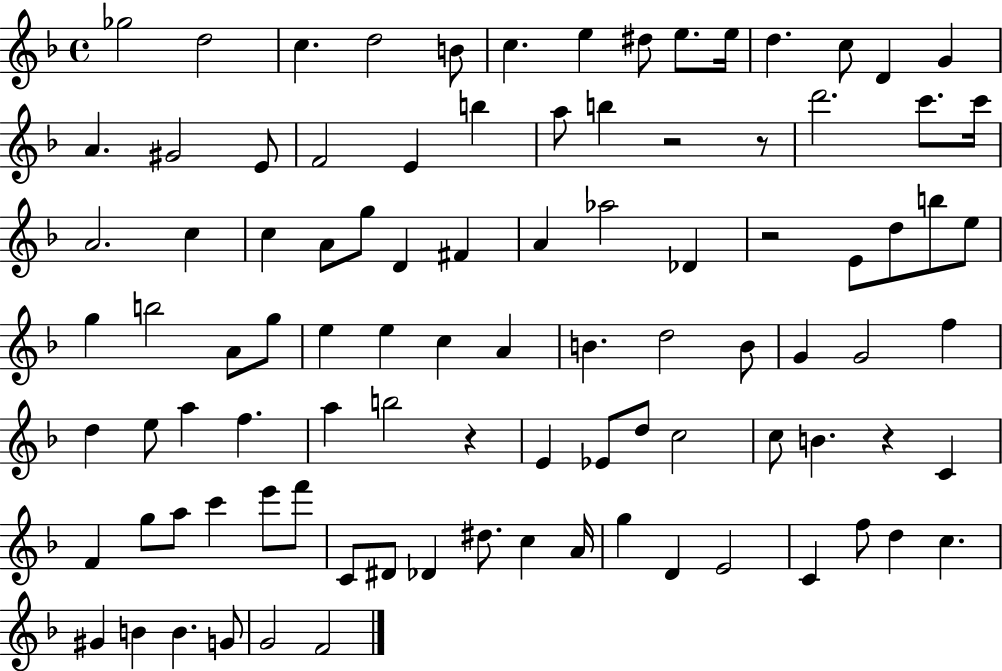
Gb5/h D5/h C5/q. D5/h B4/e C5/q. E5/q D#5/e E5/e. E5/s D5/q. C5/e D4/q G4/q A4/q. G#4/h E4/e F4/h E4/q B5/q A5/e B5/q R/h R/e D6/h. C6/e. C6/s A4/h. C5/q C5/q A4/e G5/e D4/q F#4/q A4/q Ab5/h Db4/q R/h E4/e D5/e B5/e E5/e G5/q B5/h A4/e G5/e E5/q E5/q C5/q A4/q B4/q. D5/h B4/e G4/q G4/h F5/q D5/q E5/e A5/q F5/q. A5/q B5/h R/q E4/q Eb4/e D5/e C5/h C5/e B4/q. R/q C4/q F4/q G5/e A5/e C6/q E6/e F6/e C4/e D#4/e Db4/q D#5/e. C5/q A4/s G5/q D4/q E4/h C4/q F5/e D5/q C5/q. G#4/q B4/q B4/q. G4/e G4/h F4/h